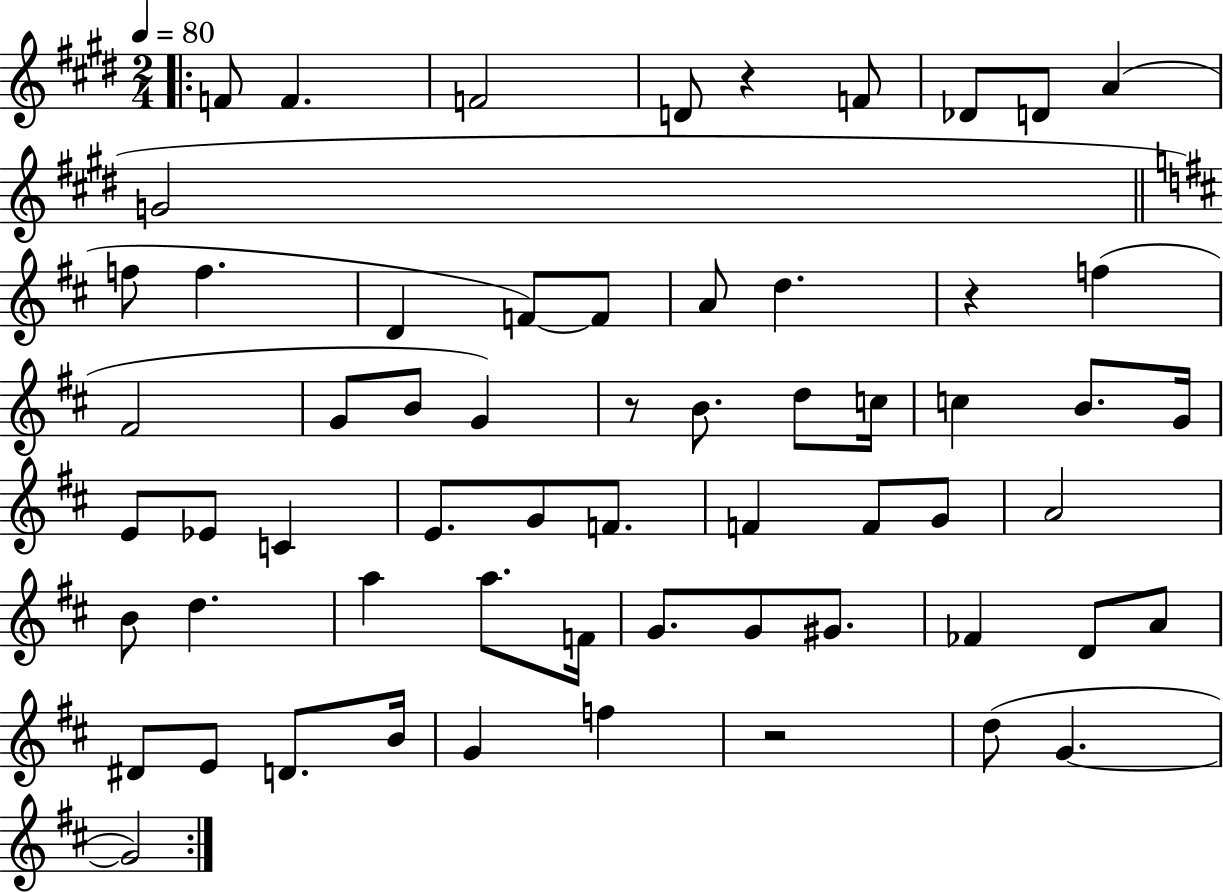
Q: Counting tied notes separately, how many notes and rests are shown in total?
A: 61